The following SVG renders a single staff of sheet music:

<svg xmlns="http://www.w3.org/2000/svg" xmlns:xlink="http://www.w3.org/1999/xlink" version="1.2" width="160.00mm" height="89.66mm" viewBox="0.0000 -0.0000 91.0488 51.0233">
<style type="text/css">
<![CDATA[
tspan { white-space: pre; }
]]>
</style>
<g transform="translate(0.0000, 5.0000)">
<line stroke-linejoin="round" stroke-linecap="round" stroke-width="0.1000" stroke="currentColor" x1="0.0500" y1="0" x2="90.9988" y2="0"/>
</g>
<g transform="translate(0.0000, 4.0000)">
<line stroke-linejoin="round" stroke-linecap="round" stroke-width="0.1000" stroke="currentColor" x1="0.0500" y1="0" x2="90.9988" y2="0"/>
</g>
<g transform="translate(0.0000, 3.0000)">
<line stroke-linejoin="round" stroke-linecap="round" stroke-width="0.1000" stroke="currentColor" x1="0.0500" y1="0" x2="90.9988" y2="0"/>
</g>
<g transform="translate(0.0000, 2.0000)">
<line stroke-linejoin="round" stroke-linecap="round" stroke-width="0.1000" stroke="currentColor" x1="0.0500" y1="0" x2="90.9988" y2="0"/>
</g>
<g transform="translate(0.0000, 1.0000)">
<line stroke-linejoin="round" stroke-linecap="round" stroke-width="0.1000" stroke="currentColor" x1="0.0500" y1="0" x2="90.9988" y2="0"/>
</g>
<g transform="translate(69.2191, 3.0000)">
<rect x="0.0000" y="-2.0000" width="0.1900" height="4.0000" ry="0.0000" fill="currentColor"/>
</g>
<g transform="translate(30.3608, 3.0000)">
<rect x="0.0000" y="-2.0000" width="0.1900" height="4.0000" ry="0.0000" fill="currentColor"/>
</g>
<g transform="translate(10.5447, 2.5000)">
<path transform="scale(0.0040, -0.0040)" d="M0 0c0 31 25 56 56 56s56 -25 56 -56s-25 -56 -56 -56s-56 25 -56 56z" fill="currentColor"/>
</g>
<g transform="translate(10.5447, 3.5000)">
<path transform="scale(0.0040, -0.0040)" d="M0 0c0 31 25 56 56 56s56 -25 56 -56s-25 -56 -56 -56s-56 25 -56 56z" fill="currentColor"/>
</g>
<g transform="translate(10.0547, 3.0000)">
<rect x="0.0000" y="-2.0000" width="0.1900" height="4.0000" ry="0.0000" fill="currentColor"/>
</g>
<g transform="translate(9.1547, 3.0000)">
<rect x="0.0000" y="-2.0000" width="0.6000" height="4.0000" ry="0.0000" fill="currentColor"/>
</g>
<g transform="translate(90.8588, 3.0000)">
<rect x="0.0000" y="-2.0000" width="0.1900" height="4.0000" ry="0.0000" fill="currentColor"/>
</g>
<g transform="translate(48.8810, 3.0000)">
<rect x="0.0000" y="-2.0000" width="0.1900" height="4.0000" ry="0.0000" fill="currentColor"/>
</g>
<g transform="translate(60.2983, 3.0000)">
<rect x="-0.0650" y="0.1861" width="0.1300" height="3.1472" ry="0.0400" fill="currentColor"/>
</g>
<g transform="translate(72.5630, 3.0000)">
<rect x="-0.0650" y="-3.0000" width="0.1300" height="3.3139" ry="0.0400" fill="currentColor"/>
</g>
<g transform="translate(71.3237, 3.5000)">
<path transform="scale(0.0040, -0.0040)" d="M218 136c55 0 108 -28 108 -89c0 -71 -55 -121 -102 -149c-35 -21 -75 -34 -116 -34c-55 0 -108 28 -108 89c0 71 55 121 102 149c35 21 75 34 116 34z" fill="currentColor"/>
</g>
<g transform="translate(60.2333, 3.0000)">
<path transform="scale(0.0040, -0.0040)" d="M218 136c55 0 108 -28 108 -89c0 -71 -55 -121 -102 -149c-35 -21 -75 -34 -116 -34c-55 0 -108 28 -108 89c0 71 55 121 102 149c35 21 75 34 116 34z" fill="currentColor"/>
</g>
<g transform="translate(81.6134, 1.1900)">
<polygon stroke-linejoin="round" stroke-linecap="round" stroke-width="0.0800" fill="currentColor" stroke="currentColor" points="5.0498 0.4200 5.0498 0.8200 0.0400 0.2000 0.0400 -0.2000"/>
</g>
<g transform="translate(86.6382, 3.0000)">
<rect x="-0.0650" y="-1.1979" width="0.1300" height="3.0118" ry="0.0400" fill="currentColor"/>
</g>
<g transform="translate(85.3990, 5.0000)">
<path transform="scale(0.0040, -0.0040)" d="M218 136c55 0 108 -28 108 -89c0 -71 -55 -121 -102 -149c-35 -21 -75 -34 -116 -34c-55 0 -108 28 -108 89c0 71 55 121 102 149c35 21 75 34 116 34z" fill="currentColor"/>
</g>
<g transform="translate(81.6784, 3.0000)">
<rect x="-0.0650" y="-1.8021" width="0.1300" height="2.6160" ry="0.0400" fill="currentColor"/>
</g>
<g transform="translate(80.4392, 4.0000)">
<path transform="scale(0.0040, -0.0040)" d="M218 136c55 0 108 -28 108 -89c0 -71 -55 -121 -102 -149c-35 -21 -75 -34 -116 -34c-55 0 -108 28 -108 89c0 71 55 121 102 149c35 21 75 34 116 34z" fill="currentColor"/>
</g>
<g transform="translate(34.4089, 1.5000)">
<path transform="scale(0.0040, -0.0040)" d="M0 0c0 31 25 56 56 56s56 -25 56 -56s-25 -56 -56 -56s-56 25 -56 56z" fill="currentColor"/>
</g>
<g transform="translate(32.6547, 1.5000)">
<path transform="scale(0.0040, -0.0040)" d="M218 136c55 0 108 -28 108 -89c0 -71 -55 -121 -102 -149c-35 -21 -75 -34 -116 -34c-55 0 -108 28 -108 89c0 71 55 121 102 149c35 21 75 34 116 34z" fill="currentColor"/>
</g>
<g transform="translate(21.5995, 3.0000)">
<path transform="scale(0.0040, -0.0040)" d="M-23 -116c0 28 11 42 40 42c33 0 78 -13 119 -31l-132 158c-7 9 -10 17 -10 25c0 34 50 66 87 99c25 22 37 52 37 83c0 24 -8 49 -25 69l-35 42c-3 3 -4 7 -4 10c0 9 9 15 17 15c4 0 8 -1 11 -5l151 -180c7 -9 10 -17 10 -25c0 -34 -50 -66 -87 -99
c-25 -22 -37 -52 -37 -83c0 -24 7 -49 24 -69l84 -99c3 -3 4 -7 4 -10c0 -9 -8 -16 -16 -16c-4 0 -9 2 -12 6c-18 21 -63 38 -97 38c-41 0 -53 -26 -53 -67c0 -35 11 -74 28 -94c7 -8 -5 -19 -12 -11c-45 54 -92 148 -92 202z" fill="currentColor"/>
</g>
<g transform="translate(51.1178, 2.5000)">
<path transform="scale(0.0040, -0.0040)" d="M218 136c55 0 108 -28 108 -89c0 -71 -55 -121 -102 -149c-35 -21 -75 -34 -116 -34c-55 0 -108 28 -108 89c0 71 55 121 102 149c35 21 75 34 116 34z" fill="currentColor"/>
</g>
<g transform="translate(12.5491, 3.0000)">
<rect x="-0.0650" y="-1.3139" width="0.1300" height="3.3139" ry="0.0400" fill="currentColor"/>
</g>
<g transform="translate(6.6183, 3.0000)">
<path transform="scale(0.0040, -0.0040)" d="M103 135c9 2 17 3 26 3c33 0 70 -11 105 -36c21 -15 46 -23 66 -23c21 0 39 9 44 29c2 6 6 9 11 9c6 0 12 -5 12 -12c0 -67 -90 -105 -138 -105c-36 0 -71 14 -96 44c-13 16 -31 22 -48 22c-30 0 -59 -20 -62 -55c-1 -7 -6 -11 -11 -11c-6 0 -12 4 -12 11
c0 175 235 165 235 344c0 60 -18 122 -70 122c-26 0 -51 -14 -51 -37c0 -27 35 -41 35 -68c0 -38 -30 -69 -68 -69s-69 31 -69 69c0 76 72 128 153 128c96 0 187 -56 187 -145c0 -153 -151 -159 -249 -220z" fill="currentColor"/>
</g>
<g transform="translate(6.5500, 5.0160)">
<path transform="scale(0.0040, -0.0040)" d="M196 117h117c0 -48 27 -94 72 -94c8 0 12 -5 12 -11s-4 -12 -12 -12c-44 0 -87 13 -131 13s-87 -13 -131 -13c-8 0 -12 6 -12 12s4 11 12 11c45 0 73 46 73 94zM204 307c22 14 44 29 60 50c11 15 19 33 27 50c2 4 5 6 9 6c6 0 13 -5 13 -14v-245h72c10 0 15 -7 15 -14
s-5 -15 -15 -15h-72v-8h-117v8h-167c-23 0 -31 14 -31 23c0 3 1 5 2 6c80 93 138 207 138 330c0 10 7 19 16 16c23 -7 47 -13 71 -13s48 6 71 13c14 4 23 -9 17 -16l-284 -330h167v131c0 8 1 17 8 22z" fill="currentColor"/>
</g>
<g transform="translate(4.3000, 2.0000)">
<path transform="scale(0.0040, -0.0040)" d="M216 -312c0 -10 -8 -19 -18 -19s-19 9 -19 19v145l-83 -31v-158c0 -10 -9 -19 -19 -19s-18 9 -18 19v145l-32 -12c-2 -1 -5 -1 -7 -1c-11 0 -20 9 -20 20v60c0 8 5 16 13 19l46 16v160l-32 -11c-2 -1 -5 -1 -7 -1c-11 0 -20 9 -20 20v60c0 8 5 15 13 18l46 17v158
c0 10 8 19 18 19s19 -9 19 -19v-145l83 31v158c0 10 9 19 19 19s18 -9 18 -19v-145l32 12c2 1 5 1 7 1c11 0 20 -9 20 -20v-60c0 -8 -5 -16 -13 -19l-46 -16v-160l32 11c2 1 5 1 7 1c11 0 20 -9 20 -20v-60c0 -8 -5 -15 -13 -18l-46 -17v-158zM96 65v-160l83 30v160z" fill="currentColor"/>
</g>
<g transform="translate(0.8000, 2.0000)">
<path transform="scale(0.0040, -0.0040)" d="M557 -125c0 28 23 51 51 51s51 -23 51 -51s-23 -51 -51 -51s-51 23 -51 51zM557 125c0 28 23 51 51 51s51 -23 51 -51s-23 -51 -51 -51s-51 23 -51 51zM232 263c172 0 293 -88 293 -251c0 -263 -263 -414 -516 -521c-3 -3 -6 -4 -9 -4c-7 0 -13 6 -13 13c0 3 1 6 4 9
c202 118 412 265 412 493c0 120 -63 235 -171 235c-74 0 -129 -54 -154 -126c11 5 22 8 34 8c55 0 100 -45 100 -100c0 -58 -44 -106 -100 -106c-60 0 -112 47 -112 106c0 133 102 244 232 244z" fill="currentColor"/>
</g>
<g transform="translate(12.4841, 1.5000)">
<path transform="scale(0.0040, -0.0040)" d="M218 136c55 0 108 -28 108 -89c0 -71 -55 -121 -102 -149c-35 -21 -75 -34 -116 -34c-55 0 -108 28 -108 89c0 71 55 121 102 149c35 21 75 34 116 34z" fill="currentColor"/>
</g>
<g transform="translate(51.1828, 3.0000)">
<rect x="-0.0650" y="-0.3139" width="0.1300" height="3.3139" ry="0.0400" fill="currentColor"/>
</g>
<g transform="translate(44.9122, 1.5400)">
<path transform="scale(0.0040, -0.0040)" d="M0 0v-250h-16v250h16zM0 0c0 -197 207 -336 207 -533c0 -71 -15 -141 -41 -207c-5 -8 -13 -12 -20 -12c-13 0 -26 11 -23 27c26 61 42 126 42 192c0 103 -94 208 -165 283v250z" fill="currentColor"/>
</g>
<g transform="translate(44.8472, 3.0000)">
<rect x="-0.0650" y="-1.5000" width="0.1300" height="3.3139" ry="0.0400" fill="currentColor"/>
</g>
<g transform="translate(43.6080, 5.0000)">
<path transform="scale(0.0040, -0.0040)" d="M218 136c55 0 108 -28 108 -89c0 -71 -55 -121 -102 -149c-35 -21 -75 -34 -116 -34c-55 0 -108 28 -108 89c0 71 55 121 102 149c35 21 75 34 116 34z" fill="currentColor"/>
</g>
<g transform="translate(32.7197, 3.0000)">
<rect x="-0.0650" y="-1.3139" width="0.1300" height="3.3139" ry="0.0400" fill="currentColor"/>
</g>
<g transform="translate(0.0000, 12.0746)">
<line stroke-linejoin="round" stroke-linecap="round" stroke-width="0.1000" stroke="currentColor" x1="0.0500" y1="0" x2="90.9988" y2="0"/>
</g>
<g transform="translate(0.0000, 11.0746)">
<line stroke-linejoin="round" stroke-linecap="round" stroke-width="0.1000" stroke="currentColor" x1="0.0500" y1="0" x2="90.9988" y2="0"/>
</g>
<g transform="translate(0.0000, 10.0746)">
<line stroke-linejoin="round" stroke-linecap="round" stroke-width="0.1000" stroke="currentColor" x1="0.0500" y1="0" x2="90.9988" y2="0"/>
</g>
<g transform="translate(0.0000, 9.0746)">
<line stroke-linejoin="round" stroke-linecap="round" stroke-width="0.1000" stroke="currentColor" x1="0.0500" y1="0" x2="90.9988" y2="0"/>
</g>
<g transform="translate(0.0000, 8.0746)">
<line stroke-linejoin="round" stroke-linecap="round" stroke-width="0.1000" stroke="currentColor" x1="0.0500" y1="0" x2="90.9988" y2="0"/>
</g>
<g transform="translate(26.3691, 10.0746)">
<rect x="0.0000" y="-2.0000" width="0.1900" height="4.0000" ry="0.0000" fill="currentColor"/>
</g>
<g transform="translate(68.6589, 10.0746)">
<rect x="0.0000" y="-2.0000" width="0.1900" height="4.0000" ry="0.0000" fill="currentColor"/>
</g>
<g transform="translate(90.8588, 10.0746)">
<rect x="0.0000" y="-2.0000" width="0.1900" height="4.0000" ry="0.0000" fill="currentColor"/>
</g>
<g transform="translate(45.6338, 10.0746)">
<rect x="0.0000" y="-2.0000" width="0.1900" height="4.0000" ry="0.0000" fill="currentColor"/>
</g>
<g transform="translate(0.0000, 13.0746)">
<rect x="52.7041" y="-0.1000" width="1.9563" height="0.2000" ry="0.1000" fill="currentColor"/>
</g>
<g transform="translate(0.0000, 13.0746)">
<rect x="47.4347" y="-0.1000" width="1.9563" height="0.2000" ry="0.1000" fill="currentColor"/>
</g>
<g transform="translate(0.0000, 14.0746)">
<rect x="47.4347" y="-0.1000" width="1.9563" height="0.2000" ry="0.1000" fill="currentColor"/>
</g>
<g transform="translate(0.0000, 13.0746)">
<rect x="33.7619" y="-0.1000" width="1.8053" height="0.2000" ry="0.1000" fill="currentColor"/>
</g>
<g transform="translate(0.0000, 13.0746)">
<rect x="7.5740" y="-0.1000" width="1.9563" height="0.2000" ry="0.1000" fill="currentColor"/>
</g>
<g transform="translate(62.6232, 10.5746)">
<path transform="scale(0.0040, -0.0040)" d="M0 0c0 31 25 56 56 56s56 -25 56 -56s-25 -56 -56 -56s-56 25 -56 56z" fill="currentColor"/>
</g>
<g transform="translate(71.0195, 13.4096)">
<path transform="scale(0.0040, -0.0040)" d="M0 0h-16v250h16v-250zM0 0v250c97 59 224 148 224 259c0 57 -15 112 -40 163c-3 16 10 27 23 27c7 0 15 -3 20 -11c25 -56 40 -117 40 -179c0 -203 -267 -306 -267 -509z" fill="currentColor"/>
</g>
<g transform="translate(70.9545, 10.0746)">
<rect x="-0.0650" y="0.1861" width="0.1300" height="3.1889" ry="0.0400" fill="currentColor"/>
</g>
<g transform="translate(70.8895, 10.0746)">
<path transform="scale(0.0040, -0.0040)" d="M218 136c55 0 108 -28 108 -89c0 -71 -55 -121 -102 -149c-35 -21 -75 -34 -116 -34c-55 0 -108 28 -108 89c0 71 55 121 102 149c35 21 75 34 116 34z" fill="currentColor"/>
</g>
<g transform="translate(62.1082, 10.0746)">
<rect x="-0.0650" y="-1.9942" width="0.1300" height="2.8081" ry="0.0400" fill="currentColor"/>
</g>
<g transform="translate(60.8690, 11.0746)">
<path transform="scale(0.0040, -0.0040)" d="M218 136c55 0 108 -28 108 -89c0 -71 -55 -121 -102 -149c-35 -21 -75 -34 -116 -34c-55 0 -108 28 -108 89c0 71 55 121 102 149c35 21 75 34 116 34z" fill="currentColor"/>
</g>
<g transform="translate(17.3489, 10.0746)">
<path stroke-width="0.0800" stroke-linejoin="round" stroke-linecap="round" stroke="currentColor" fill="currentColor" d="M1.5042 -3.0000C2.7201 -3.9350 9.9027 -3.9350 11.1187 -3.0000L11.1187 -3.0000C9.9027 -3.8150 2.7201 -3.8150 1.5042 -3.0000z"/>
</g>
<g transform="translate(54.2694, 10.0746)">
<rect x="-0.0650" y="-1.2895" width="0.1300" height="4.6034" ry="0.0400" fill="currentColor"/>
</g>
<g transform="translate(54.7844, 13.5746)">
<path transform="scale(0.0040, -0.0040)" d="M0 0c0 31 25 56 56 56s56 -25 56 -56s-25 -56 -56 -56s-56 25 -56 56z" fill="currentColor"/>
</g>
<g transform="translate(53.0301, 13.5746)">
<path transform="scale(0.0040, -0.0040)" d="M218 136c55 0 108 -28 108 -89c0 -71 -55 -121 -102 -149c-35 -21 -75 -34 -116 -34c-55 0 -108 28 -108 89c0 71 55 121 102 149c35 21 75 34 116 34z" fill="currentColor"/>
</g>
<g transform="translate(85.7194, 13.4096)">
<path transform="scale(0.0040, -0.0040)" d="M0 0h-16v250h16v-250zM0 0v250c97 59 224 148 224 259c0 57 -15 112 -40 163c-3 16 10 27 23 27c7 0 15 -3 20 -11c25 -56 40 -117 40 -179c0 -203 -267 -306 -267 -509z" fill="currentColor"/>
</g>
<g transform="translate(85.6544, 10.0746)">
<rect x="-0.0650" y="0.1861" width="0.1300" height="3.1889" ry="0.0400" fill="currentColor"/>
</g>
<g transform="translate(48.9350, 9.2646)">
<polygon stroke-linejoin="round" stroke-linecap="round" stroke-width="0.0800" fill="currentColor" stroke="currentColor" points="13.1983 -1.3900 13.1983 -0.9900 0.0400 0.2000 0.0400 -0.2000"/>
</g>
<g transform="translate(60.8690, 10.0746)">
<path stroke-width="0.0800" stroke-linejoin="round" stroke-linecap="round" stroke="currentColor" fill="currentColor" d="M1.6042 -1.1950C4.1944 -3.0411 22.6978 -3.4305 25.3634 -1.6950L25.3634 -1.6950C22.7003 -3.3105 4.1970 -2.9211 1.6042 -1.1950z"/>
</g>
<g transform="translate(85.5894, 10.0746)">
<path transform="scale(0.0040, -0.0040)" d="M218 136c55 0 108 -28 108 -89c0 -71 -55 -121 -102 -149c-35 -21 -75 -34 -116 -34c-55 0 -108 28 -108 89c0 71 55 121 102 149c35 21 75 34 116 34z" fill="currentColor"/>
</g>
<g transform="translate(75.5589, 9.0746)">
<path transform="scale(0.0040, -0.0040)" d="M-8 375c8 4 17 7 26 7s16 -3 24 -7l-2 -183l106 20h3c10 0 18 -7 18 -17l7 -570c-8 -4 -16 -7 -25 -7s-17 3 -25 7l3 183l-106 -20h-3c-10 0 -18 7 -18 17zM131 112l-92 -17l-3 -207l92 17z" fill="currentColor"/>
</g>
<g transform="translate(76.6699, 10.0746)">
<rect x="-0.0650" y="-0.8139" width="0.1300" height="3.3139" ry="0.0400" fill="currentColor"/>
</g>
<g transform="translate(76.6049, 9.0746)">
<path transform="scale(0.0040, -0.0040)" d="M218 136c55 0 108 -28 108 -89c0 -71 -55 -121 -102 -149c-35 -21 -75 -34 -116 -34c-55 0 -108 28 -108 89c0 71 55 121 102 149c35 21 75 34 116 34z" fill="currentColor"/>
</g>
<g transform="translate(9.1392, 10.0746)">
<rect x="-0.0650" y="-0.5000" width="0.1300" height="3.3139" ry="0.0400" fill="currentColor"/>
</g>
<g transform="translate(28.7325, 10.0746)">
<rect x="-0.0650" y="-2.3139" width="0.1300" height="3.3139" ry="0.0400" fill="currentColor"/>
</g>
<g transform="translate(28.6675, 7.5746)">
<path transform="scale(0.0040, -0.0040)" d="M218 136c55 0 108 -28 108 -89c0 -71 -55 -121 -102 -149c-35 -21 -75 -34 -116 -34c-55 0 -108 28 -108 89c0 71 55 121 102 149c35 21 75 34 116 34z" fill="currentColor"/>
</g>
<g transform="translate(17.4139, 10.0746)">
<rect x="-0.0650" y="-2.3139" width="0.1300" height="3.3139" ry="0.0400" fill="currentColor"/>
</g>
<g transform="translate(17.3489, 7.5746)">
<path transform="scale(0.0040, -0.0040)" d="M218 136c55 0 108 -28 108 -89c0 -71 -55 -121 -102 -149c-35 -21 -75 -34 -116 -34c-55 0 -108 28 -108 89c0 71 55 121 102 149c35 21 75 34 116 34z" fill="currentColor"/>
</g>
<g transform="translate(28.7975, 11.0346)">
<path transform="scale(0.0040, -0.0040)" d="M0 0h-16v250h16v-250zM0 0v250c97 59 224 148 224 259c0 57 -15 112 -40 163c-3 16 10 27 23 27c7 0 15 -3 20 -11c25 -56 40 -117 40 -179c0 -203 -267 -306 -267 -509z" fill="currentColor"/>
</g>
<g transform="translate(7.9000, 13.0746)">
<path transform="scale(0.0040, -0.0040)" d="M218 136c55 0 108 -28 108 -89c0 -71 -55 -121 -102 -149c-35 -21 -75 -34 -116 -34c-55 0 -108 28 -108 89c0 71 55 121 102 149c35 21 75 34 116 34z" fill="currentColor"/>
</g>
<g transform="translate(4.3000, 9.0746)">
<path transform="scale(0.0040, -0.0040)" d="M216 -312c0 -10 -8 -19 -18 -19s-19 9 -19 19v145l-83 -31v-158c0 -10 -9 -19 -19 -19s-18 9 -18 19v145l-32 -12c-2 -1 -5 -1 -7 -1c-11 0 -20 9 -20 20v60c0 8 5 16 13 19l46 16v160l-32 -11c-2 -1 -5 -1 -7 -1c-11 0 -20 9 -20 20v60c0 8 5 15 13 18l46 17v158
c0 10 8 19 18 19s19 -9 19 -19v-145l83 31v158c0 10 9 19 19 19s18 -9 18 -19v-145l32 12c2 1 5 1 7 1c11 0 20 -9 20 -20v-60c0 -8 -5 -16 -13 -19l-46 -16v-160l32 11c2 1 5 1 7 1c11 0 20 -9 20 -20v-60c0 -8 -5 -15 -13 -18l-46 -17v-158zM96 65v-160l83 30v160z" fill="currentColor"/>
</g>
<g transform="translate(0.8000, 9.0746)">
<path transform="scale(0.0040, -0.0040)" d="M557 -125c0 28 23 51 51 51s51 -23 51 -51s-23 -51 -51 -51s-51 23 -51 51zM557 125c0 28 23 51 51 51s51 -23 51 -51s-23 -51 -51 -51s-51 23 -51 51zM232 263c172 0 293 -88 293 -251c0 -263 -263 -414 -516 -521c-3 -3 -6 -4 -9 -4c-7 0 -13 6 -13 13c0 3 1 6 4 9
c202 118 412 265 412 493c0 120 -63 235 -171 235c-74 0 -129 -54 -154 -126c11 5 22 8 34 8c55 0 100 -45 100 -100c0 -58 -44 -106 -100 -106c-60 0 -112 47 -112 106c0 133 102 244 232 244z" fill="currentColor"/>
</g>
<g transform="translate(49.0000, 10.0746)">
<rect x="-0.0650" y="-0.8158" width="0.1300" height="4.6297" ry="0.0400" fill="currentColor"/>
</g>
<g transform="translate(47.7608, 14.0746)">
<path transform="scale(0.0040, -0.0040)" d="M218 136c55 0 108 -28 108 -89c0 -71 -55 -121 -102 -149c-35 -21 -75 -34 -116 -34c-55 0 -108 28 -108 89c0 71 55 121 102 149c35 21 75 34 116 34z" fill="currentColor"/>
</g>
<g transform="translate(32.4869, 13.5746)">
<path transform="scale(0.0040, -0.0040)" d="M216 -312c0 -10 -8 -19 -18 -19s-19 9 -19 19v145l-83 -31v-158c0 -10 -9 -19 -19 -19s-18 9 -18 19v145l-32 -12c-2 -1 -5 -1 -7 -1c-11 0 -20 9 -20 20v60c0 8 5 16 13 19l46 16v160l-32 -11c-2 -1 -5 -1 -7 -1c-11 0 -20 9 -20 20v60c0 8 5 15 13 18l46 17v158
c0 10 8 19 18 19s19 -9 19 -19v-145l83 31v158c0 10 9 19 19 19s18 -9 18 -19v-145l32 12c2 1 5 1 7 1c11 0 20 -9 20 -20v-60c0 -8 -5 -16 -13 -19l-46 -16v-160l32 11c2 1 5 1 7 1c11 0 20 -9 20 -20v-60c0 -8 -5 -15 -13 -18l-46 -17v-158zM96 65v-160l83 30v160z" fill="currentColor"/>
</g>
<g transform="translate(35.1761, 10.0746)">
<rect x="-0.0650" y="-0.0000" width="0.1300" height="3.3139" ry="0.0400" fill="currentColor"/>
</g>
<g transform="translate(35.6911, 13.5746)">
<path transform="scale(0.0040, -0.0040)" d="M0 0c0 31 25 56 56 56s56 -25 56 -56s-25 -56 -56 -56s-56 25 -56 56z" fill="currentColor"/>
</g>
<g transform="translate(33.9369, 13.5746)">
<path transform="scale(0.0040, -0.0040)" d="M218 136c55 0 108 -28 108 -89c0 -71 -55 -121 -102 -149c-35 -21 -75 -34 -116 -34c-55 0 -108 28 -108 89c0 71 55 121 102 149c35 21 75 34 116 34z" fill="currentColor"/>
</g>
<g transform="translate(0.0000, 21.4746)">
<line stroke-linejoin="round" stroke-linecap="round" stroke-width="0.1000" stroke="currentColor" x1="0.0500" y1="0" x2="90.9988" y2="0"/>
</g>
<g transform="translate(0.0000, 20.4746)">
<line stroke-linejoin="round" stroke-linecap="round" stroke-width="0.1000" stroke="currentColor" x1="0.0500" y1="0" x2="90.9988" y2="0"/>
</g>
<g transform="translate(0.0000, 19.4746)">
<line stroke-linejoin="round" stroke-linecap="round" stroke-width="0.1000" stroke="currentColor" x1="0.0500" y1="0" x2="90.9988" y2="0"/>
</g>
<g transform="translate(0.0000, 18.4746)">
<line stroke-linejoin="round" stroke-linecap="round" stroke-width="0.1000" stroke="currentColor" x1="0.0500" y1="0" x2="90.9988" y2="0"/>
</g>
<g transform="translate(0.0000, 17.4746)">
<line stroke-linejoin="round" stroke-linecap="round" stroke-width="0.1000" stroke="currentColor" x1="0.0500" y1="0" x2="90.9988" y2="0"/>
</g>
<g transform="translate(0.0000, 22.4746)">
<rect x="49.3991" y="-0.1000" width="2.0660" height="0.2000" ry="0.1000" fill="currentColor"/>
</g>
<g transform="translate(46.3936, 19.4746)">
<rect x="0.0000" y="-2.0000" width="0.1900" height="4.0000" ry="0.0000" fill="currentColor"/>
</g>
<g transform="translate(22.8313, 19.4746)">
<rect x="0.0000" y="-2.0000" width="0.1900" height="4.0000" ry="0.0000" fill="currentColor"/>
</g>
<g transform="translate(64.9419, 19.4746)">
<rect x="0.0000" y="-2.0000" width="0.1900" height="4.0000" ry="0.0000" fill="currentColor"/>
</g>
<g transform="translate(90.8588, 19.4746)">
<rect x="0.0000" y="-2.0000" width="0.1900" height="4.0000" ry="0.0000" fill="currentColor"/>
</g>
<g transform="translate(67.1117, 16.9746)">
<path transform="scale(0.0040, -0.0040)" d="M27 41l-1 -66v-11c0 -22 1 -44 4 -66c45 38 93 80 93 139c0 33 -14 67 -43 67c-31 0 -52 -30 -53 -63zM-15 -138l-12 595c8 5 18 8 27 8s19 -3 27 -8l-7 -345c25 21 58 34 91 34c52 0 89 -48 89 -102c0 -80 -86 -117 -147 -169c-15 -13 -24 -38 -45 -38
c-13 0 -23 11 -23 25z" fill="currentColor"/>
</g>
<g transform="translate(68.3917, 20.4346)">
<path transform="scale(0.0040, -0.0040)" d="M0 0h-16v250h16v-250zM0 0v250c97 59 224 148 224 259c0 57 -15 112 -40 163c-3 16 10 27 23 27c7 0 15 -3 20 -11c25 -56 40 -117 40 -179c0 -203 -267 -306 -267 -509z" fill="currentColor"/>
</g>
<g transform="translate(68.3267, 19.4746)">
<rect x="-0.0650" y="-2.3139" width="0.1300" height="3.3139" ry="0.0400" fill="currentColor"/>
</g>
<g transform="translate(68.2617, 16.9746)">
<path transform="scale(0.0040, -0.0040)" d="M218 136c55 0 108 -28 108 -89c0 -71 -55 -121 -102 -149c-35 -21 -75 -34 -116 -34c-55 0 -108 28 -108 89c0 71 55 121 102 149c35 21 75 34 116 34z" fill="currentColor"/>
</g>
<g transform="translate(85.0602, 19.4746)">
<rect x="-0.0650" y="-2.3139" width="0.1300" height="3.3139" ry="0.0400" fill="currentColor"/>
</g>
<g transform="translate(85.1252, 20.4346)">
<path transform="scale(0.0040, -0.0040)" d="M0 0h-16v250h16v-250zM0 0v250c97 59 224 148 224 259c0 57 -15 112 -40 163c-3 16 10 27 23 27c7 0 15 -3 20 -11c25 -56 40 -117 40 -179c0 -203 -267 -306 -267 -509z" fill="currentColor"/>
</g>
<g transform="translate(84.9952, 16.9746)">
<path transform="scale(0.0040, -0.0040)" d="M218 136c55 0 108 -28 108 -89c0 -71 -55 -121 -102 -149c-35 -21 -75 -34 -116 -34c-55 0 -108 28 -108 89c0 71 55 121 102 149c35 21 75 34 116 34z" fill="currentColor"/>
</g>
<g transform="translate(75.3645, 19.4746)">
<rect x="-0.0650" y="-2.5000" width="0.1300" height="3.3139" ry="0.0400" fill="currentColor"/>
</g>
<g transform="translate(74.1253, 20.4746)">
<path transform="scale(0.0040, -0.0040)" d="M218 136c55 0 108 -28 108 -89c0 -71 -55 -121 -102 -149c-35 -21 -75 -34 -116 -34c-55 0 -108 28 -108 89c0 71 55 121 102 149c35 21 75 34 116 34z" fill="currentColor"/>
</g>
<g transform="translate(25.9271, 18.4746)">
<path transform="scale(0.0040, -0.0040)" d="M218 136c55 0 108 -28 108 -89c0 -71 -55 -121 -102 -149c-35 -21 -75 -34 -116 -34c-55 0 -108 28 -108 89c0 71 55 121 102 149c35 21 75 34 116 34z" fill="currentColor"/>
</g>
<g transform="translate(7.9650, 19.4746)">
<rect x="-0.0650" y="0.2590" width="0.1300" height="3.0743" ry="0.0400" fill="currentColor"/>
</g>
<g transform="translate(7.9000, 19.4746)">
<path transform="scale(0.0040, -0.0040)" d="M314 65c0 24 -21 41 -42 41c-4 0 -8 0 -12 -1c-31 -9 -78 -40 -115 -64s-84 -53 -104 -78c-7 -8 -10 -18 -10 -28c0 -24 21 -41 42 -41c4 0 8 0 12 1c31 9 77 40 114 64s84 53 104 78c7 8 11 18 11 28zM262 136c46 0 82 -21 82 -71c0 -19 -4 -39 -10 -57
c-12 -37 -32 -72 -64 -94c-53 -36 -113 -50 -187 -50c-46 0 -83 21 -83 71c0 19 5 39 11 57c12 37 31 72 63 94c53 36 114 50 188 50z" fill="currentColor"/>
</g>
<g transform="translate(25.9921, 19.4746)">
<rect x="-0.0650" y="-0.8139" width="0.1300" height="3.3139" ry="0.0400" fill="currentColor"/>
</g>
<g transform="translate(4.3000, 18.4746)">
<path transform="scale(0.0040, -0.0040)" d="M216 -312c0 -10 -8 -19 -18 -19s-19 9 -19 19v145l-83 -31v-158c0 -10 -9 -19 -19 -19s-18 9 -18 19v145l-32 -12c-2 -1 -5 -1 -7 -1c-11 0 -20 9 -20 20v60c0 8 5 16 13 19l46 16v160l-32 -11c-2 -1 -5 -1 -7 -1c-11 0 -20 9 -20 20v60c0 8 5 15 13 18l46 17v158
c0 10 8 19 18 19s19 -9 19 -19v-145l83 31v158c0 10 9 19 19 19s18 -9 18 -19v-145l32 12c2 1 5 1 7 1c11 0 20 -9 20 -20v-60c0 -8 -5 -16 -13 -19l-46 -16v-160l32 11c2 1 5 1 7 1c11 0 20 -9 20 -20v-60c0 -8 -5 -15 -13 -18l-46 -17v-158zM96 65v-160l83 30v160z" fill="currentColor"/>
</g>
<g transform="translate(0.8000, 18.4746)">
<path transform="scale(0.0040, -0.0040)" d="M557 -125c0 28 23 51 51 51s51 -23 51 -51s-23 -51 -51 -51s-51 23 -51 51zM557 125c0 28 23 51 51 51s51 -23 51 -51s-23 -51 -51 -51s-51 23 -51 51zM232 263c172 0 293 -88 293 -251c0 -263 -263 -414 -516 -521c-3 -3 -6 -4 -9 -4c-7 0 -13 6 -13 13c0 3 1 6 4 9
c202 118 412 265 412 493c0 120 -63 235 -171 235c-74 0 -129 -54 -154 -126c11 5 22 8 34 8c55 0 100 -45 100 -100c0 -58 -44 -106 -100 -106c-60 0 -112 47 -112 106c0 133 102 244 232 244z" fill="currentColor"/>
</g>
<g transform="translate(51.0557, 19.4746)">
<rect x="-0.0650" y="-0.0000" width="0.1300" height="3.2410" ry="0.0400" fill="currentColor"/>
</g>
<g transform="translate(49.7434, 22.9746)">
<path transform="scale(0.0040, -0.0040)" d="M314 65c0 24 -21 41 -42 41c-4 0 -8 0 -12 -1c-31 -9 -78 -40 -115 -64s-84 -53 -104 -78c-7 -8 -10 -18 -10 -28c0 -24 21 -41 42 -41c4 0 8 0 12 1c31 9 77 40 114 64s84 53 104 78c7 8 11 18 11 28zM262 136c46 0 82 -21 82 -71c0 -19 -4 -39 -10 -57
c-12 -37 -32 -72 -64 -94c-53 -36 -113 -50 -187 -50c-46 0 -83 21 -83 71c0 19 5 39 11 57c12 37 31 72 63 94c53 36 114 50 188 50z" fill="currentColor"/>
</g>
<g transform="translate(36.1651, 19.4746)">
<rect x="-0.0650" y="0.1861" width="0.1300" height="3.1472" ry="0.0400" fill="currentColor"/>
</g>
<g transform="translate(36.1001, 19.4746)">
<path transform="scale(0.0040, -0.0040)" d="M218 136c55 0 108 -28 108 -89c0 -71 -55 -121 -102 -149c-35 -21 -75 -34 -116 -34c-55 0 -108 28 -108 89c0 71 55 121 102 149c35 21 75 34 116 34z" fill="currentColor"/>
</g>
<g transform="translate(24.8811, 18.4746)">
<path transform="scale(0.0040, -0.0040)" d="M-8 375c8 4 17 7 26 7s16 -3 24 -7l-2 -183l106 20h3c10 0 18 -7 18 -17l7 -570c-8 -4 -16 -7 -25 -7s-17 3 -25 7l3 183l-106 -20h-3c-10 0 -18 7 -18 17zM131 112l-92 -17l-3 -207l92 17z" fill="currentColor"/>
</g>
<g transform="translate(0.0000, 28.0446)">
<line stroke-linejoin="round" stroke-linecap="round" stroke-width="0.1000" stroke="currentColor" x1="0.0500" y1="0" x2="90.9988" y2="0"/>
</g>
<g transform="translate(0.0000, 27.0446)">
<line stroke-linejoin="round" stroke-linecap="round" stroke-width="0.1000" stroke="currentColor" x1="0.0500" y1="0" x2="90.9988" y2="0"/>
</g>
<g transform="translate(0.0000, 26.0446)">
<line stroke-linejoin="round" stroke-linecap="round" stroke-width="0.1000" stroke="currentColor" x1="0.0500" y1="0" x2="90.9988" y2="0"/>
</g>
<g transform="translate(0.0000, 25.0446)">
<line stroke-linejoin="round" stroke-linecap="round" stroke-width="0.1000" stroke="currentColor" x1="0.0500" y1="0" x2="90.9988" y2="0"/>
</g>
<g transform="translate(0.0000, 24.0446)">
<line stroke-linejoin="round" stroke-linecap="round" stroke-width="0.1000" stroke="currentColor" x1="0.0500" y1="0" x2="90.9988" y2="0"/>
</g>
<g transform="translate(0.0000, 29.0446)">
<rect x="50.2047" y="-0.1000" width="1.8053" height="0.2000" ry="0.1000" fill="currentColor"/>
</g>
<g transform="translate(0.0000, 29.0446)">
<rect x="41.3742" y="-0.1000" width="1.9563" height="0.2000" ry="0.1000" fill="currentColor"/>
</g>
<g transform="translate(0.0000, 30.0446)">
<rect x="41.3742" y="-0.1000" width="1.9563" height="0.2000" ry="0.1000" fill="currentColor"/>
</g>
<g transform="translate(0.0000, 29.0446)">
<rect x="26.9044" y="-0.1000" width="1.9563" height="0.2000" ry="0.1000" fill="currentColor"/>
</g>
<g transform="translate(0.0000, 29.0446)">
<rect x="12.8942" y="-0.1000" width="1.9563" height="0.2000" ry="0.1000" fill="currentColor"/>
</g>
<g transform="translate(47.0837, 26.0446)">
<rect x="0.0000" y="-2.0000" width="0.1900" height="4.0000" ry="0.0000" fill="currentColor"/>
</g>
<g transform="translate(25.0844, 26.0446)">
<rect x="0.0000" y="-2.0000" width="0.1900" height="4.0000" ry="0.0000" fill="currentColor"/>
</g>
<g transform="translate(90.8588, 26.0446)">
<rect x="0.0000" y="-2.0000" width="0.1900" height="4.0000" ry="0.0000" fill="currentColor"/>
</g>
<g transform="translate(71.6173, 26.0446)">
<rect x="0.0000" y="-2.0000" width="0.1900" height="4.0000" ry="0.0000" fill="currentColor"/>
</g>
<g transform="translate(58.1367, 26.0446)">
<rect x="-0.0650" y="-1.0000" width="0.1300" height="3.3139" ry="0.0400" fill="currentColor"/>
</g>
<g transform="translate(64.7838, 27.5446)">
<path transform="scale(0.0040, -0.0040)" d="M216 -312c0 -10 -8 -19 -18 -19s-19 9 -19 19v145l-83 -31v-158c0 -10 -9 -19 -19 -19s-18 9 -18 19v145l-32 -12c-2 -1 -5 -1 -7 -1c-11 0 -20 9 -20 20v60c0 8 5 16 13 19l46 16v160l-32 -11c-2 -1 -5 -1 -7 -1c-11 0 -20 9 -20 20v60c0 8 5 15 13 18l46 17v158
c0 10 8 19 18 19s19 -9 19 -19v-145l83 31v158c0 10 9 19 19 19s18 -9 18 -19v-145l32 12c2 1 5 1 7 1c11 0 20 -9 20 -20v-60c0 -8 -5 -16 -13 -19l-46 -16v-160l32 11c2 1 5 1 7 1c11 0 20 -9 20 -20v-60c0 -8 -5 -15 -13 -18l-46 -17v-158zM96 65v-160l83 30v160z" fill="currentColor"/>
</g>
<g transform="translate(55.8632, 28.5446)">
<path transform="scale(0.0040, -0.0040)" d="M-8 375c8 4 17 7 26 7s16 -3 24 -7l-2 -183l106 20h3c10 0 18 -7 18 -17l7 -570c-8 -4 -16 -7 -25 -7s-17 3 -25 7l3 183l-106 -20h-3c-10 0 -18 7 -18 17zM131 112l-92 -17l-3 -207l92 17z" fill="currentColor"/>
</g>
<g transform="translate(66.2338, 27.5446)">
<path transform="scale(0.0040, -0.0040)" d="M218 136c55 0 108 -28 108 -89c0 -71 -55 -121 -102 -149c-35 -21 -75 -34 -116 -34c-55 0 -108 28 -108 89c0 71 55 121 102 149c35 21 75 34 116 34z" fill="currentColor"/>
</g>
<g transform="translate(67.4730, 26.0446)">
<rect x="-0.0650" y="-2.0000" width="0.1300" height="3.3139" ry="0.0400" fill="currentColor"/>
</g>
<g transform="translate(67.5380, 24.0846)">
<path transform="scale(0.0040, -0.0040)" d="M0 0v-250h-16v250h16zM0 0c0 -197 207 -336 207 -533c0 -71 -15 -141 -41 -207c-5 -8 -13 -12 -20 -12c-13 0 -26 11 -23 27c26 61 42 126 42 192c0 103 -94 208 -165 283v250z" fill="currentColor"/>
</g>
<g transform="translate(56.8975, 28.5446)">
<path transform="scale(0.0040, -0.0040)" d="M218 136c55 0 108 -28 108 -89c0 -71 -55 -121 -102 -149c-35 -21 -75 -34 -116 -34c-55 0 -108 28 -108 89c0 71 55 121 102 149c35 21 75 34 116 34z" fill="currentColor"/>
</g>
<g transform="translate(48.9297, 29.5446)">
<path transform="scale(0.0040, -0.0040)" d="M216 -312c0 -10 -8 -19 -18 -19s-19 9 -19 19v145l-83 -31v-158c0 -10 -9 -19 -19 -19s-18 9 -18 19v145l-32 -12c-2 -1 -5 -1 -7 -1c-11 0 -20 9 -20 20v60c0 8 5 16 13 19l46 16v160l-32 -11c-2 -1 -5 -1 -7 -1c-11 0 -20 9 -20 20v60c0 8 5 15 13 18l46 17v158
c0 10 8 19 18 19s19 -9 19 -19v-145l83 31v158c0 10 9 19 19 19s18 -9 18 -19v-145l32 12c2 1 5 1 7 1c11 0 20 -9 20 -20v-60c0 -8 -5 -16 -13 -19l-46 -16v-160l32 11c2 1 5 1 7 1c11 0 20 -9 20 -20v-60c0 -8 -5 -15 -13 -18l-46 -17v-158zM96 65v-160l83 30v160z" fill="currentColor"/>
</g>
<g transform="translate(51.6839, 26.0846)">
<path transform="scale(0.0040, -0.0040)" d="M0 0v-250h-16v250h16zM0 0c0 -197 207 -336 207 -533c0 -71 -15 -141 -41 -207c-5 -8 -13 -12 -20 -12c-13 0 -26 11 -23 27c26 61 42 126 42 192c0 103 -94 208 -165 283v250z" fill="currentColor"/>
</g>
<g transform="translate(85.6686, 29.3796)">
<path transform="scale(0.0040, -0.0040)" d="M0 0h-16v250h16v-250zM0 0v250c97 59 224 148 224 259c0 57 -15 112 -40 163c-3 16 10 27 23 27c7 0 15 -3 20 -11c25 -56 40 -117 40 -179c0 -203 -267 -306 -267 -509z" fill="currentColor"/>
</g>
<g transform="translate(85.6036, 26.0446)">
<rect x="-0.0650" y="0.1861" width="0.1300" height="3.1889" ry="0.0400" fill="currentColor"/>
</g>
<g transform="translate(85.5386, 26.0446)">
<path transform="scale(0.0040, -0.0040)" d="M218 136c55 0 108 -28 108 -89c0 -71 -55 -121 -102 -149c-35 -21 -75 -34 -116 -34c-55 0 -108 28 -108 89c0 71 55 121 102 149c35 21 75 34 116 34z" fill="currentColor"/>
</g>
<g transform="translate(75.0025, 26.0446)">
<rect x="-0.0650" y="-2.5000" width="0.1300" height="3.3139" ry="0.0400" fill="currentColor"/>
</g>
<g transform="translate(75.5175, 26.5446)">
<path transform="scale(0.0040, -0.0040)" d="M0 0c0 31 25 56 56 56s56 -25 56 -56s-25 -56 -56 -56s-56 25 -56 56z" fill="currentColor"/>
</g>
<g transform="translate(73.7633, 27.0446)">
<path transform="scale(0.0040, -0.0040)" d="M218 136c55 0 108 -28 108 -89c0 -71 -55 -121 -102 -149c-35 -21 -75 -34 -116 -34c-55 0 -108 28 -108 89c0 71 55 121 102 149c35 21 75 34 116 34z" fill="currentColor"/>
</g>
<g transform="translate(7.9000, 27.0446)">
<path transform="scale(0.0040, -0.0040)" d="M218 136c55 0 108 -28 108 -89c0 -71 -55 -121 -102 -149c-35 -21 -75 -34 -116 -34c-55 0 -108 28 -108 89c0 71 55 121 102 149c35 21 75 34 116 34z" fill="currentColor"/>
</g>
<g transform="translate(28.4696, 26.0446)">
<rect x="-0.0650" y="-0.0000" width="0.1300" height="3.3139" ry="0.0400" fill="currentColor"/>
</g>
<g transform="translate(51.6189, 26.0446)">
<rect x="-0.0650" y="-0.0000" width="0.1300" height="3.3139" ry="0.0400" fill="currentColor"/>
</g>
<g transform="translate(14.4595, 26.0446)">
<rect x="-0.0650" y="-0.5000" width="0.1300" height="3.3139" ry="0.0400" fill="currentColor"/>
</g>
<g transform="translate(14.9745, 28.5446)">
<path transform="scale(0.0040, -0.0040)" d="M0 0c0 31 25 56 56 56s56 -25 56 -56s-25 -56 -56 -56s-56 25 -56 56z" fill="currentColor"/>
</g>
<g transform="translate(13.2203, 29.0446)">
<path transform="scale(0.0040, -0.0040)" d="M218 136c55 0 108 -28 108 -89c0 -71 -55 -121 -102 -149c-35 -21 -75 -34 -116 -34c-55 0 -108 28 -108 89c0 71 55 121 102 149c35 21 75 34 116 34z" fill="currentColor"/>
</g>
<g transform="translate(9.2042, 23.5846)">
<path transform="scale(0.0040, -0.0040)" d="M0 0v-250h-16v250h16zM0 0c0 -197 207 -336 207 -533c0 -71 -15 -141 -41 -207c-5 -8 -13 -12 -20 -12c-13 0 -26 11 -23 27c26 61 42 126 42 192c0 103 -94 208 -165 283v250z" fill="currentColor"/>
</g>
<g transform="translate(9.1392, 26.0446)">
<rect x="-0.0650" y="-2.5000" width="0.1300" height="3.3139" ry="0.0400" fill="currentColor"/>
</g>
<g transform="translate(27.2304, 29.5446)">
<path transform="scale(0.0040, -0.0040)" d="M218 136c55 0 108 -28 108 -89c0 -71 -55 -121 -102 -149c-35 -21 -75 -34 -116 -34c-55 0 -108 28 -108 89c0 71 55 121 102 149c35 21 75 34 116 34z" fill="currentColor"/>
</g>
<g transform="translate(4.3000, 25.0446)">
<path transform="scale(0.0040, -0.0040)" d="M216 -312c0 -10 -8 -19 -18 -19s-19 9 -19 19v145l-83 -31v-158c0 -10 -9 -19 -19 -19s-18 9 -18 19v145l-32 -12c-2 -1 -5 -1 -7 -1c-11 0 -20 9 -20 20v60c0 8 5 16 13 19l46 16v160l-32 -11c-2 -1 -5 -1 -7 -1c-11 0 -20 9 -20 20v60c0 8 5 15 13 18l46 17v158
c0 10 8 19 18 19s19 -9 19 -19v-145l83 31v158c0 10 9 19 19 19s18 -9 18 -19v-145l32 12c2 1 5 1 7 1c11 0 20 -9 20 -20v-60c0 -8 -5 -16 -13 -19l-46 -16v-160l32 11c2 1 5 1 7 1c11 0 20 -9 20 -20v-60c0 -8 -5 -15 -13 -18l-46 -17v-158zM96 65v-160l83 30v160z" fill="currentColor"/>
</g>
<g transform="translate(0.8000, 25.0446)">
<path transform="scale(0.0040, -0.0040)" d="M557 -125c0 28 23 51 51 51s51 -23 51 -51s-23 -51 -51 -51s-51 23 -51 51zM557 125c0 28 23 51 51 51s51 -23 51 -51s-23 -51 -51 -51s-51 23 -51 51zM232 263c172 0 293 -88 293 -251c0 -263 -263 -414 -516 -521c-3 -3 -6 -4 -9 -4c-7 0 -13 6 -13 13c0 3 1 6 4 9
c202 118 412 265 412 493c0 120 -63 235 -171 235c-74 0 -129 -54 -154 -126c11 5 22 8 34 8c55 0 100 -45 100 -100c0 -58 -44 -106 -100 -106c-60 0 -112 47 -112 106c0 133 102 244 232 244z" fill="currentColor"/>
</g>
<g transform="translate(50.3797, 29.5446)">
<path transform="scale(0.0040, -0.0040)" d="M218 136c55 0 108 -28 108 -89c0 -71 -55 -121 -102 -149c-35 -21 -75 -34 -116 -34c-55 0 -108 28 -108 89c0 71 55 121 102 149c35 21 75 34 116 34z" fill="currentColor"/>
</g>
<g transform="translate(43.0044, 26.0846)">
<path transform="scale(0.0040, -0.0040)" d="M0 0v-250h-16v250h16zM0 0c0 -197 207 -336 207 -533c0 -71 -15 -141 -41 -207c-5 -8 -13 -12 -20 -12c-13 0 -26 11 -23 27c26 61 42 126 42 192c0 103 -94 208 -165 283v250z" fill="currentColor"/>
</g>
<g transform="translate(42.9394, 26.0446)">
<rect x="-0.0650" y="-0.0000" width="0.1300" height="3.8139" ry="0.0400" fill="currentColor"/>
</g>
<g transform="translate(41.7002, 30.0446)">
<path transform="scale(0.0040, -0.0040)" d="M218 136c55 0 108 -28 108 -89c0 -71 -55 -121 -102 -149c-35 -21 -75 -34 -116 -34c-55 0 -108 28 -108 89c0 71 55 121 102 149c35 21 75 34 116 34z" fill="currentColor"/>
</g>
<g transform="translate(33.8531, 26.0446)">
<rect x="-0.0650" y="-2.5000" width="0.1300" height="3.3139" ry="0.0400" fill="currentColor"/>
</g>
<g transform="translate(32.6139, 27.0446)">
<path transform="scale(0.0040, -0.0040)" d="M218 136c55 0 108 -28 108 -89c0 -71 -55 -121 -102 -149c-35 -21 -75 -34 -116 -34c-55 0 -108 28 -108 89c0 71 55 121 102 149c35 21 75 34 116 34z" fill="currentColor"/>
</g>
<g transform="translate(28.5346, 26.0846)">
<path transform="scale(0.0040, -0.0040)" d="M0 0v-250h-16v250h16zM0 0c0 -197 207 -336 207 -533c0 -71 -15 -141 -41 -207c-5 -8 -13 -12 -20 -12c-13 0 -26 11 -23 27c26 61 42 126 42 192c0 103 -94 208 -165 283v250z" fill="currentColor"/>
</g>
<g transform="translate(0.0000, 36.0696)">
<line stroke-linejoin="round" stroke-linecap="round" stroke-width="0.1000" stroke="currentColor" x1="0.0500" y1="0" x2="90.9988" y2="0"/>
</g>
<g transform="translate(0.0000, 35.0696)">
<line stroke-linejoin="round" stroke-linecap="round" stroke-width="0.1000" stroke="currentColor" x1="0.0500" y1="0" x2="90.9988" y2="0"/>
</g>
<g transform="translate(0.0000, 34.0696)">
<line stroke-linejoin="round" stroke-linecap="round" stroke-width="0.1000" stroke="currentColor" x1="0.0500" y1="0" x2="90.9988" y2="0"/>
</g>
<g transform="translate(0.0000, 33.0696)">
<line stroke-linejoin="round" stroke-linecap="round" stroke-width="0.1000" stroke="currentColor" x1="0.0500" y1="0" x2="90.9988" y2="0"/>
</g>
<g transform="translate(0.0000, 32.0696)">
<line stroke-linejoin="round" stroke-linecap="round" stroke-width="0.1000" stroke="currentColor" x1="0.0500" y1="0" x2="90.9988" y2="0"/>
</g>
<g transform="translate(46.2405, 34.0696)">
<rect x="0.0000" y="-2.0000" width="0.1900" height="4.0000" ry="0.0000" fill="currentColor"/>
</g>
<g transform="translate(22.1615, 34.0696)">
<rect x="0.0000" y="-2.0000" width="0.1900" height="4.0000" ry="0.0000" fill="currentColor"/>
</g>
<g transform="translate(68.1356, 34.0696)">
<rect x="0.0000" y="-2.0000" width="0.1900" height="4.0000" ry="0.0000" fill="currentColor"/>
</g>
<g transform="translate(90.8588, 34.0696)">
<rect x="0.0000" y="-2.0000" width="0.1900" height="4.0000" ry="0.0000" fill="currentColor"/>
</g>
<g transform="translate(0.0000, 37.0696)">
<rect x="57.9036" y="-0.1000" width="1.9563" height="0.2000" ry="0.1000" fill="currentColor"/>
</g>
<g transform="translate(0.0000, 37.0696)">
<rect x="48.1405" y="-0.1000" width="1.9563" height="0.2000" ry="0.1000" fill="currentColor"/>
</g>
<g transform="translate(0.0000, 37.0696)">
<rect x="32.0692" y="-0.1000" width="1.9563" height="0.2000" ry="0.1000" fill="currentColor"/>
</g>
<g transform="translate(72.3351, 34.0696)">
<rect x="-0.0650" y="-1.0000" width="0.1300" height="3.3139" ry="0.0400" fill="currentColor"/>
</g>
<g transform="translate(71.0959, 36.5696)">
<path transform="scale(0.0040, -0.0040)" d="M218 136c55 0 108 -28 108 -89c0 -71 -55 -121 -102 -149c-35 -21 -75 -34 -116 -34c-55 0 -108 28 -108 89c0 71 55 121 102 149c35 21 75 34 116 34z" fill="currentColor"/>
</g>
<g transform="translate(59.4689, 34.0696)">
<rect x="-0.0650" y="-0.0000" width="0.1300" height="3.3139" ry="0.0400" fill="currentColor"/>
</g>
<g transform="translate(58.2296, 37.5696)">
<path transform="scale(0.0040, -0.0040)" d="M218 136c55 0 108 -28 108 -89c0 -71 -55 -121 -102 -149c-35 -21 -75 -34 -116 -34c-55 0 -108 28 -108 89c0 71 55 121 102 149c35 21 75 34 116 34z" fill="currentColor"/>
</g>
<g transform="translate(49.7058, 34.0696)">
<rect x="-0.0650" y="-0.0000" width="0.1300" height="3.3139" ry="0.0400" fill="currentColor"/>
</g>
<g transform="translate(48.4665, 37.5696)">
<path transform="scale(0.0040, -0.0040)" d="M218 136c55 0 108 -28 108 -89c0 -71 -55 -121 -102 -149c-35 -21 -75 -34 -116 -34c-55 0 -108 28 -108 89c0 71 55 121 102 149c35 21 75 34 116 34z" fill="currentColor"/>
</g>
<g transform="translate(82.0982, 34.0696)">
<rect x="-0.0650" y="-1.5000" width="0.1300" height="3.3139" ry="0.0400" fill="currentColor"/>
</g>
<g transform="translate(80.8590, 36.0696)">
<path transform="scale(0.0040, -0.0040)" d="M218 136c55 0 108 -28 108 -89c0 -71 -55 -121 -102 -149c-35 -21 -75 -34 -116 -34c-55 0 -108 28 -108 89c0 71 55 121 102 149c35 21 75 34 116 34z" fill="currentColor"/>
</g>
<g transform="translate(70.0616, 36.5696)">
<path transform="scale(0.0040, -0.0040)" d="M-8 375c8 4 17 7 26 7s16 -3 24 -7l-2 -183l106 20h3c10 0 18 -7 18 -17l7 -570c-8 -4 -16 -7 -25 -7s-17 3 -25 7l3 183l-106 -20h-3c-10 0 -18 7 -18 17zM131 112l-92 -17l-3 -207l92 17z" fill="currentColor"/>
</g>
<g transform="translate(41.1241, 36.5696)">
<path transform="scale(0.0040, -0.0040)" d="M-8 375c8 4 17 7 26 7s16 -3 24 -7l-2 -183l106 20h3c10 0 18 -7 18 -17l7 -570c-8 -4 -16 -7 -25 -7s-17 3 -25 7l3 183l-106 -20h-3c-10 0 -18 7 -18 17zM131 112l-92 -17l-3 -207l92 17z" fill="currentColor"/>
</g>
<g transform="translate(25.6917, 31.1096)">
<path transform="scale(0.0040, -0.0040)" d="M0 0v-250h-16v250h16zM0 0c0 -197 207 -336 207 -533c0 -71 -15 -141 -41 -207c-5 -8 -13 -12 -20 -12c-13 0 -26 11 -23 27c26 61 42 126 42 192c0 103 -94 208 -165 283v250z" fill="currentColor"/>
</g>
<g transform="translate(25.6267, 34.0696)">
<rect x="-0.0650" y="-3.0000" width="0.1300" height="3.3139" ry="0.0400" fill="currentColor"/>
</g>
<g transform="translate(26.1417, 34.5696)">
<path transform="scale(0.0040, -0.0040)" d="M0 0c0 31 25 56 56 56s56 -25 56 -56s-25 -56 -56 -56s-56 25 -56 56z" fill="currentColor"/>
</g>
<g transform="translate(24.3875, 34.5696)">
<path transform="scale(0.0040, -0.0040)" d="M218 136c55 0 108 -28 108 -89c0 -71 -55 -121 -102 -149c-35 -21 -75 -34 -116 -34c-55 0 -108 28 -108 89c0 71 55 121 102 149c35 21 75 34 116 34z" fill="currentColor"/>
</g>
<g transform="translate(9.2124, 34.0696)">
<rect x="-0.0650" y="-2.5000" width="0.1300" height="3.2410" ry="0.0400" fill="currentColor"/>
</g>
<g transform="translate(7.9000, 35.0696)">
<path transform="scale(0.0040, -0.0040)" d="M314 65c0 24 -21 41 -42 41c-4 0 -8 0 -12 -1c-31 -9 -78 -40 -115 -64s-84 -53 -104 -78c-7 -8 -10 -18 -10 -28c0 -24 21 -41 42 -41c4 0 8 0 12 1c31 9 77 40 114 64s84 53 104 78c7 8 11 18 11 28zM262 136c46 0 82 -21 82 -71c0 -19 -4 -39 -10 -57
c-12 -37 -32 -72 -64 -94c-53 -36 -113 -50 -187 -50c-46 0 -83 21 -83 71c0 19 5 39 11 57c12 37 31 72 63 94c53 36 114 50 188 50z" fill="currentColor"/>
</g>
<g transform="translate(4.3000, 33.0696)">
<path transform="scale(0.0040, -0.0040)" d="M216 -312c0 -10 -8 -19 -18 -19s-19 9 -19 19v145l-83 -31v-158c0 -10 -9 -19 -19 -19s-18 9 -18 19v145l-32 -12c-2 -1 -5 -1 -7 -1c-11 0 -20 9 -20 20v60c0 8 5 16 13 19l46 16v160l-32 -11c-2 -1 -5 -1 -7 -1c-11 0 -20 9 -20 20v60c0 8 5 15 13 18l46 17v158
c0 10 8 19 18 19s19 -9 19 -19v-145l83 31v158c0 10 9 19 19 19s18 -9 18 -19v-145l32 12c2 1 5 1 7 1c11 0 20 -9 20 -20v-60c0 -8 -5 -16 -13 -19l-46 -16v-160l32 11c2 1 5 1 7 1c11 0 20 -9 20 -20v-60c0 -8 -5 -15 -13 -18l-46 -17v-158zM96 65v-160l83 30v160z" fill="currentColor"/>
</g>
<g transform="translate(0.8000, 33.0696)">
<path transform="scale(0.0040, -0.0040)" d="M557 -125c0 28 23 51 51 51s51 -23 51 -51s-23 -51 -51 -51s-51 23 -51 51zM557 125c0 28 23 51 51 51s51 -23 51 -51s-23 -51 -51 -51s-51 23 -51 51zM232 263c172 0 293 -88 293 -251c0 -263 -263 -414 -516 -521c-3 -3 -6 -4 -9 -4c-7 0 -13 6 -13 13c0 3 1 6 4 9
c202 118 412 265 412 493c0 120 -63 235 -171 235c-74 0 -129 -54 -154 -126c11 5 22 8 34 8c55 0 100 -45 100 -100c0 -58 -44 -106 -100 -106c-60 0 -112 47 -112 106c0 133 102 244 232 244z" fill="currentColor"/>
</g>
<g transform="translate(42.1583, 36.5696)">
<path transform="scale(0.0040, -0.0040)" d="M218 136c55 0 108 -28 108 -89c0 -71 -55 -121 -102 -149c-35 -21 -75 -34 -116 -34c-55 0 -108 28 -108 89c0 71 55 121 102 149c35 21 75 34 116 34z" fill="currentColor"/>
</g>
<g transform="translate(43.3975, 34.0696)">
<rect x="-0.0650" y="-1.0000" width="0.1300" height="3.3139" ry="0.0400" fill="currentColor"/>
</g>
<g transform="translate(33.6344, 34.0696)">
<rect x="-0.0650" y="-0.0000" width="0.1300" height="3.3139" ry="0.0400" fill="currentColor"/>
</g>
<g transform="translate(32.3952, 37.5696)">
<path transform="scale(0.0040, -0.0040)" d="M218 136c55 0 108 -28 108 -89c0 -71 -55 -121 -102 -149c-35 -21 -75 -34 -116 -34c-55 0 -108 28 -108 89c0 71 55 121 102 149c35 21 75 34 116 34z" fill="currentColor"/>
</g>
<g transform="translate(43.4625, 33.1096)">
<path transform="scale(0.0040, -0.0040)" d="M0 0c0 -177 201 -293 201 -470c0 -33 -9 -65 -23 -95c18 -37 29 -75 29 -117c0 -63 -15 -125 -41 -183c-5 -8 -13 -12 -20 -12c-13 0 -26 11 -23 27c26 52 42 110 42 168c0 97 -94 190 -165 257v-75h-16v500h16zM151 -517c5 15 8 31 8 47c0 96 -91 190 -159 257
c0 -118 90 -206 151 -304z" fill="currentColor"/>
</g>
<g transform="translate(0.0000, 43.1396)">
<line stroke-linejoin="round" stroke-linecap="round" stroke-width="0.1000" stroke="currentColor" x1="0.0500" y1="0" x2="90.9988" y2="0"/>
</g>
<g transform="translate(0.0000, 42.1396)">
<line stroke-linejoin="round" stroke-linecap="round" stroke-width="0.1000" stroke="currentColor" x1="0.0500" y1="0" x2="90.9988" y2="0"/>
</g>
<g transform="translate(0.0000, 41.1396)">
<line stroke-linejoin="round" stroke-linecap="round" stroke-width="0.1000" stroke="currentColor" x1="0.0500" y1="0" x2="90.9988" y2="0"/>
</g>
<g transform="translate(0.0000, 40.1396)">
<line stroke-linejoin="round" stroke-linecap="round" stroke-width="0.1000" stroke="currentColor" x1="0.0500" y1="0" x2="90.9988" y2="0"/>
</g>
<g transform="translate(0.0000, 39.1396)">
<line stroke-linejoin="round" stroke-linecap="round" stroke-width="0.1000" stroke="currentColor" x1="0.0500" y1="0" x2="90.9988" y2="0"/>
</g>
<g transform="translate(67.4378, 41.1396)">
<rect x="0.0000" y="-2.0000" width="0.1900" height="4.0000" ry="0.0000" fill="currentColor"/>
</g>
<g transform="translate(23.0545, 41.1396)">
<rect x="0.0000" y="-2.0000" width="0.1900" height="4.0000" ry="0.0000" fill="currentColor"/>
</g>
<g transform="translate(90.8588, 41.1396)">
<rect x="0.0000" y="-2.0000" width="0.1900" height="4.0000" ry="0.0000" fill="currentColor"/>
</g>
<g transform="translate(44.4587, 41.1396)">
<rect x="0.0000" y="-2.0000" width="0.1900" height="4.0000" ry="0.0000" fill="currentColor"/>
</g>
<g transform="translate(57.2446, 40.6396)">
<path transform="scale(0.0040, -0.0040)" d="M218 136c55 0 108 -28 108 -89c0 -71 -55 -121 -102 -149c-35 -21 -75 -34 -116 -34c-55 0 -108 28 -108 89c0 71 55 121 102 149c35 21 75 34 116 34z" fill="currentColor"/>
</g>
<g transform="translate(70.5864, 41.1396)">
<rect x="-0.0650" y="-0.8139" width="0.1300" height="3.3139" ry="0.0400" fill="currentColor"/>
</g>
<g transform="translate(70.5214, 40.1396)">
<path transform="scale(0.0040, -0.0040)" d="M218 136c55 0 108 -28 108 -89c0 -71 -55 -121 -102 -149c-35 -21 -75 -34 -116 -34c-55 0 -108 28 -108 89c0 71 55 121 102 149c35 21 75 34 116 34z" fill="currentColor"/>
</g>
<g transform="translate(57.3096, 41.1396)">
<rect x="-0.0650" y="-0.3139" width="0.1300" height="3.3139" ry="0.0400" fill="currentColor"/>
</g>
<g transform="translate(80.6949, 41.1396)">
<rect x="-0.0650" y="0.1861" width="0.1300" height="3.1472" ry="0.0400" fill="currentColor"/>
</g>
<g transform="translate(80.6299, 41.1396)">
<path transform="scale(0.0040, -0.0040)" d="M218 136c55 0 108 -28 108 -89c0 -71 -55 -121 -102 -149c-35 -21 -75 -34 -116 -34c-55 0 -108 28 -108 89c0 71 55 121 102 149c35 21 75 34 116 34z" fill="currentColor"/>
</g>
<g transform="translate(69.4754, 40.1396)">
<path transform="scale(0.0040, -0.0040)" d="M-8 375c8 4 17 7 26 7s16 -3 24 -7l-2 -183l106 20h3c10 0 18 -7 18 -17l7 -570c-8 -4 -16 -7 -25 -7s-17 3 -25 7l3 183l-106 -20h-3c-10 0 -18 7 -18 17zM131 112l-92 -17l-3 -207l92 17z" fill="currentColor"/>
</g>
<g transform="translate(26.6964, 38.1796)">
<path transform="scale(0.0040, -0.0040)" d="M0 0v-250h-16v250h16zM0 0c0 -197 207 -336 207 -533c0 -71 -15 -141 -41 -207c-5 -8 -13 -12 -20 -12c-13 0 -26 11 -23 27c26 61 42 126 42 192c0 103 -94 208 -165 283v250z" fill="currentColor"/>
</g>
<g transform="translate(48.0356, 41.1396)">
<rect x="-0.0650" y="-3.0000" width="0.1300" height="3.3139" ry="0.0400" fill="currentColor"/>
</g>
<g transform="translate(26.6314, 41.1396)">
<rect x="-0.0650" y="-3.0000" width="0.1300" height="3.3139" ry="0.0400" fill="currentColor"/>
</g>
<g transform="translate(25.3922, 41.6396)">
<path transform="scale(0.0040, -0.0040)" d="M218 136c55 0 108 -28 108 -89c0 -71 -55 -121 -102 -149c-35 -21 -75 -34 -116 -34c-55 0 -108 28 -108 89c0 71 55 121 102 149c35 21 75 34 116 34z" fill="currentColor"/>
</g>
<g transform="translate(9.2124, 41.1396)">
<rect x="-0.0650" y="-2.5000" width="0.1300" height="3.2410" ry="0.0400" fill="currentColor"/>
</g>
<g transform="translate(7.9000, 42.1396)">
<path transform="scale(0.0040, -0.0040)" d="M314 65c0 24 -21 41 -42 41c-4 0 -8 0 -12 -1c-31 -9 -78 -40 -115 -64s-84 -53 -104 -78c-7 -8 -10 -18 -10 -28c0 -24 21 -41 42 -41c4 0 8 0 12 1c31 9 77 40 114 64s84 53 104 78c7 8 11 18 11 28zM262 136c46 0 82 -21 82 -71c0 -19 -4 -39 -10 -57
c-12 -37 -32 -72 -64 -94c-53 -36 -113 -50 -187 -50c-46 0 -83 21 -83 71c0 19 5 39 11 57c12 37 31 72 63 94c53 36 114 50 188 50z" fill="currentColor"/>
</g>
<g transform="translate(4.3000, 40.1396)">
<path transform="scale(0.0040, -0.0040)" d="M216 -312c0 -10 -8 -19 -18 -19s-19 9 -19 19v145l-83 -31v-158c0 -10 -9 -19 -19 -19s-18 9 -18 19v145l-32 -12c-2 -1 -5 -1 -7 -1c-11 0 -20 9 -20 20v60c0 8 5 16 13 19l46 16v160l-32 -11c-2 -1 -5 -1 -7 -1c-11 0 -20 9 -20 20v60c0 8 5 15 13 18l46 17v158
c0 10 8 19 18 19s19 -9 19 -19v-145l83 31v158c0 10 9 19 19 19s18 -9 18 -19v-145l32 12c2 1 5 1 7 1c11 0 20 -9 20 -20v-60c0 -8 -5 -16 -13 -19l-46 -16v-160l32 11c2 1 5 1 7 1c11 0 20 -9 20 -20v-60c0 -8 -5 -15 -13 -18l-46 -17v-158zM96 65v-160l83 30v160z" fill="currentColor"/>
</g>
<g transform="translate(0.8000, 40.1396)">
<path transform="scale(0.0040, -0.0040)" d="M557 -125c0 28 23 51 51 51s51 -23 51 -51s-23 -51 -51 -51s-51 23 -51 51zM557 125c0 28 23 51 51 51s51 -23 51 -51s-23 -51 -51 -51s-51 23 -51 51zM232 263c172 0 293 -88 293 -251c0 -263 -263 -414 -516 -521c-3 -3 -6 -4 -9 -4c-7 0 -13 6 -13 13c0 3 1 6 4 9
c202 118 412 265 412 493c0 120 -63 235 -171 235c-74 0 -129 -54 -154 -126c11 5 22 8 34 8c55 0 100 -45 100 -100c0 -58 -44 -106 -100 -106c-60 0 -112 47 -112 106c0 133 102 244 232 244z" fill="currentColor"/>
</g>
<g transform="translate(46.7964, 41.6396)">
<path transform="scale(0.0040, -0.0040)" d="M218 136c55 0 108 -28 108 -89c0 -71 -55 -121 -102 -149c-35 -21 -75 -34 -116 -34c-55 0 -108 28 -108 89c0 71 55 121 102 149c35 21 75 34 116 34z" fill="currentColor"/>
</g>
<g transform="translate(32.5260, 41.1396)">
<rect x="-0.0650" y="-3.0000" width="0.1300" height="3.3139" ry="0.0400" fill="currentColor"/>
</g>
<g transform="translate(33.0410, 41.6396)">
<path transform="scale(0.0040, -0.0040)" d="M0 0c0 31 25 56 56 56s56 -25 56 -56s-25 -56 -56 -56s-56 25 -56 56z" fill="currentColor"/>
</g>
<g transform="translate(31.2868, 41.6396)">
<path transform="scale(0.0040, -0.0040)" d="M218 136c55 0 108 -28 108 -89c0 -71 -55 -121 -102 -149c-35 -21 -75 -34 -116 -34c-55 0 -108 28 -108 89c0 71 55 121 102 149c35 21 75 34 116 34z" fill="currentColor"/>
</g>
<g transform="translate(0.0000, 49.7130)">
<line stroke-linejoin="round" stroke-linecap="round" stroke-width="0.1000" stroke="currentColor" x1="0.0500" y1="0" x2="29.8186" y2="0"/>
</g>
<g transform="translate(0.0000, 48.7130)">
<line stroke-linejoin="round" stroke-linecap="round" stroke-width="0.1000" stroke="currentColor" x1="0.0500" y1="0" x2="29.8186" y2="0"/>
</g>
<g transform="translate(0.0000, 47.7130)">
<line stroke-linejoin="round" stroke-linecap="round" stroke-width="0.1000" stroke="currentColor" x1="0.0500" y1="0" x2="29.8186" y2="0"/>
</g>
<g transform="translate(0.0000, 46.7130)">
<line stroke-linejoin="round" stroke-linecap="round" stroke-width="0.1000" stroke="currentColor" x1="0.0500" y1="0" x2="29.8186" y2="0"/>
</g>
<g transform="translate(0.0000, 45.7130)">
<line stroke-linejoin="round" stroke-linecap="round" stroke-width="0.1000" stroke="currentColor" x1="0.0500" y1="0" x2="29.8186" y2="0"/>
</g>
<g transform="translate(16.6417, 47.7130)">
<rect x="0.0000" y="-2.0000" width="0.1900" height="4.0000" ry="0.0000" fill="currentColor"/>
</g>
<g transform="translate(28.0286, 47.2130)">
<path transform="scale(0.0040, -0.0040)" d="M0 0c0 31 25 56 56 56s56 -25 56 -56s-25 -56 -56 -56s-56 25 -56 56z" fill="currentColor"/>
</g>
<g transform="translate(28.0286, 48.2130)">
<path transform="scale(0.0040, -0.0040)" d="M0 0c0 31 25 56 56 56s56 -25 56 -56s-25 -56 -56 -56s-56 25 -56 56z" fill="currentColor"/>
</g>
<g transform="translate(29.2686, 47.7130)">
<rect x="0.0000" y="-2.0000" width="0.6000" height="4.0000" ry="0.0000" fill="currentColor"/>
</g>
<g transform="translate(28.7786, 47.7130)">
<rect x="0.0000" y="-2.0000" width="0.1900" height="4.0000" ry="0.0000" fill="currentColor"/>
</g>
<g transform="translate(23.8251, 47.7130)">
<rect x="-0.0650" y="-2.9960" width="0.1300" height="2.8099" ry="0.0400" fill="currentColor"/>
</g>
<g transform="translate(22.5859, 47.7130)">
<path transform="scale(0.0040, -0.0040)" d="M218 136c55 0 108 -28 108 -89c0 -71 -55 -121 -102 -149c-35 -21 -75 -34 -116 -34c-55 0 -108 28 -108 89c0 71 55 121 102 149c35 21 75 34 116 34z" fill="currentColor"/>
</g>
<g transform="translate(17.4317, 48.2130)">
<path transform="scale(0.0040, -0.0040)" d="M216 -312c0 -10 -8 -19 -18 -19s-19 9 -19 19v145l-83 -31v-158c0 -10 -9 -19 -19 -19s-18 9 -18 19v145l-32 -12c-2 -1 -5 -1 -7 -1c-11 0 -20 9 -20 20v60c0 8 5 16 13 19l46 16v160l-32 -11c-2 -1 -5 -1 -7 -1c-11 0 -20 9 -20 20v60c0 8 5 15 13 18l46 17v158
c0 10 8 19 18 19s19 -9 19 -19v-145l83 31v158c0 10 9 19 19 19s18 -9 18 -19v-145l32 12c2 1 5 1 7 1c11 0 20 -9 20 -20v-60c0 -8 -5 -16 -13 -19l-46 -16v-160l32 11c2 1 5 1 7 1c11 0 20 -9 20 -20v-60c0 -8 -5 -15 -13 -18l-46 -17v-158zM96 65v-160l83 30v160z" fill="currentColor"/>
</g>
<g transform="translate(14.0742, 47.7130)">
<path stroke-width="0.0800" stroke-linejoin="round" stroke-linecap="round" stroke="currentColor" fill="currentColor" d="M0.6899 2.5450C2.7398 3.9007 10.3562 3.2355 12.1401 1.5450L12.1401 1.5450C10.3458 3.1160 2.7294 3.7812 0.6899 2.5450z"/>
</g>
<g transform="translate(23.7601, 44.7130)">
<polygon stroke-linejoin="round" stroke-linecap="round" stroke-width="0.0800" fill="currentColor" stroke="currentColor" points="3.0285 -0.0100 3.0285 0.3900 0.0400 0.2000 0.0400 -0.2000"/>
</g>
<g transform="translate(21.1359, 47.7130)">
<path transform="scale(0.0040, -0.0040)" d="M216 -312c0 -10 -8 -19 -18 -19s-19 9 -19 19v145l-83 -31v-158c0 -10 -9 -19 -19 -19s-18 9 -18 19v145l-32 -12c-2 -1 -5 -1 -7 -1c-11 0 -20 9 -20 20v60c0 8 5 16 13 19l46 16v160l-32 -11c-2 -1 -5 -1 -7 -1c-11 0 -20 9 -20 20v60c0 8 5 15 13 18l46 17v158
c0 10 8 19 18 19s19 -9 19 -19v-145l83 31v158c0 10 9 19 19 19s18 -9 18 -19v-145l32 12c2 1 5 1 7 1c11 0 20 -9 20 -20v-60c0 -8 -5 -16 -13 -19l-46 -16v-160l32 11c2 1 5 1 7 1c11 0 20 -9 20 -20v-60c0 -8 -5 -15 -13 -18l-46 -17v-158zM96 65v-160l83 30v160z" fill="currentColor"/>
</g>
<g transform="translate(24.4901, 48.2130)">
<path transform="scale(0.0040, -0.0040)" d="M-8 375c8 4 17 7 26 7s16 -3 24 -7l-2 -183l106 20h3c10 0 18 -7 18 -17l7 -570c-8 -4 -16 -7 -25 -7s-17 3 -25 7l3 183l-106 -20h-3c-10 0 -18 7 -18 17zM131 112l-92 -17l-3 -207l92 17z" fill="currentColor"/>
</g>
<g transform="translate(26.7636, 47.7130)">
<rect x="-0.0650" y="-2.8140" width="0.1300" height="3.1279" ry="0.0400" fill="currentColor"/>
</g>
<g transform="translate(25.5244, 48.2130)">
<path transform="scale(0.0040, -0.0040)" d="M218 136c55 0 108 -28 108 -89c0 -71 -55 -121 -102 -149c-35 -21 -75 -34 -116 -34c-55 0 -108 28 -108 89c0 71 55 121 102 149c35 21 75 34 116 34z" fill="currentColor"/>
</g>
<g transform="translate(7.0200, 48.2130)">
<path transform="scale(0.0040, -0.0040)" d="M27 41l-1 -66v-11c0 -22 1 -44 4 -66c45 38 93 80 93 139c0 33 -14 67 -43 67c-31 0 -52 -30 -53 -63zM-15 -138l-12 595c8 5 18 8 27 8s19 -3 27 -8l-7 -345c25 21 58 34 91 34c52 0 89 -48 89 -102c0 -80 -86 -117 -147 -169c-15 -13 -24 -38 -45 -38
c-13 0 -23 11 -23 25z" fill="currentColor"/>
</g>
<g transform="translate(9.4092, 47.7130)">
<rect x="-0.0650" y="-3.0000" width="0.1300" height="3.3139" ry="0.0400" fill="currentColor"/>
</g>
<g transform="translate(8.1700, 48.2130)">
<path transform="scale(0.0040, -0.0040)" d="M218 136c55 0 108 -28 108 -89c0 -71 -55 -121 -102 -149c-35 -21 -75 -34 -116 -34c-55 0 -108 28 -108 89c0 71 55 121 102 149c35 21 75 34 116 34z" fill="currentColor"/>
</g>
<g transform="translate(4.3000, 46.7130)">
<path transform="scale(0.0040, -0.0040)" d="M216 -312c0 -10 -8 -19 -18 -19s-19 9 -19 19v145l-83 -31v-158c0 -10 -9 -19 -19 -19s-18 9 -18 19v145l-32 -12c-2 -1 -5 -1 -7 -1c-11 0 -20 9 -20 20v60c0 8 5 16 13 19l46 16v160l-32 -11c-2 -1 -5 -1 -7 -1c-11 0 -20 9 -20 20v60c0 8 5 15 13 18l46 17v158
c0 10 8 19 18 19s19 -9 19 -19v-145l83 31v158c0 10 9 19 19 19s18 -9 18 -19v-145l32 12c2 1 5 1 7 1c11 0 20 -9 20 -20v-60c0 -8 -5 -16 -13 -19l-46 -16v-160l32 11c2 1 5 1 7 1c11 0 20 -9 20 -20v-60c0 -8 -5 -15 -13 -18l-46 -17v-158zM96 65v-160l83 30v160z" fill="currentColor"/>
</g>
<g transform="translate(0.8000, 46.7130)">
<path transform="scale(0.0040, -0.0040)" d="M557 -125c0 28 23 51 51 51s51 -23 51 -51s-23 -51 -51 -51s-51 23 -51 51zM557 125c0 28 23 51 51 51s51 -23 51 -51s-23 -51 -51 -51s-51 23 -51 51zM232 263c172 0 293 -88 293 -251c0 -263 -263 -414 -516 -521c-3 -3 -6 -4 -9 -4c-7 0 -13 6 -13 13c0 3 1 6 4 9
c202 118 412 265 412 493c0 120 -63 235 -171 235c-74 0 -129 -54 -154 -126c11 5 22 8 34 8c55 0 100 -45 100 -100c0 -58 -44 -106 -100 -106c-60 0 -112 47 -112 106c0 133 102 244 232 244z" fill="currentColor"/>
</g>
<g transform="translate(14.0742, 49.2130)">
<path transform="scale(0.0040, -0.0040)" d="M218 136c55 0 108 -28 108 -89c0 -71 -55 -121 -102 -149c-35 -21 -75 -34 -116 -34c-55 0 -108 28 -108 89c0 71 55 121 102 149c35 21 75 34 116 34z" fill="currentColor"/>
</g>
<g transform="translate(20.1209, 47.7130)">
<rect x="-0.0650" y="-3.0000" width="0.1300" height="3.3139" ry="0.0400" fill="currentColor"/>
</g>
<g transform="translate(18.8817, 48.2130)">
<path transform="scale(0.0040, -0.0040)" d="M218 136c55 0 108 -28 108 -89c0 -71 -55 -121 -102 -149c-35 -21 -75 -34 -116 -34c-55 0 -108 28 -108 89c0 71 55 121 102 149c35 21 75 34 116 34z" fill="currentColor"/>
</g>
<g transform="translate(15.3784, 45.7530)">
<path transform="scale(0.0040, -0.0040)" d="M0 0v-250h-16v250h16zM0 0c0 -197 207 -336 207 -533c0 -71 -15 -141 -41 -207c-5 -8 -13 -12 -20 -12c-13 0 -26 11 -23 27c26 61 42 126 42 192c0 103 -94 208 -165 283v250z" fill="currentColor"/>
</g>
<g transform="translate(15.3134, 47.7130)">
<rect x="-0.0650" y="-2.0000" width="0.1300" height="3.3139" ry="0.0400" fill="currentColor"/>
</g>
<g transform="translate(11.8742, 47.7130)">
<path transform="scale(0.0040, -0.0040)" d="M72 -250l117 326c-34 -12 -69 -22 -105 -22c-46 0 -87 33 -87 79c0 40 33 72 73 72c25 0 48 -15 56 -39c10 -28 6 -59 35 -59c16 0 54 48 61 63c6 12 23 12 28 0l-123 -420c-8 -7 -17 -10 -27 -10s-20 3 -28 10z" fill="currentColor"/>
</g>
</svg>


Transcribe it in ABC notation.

X:1
T:
M:2/4
L:1/8
K:G clef=bass
|: G,2 z2 | G,3 G,, | E,2 D,2 | C,2 B,, G,, |
E,,2 B,2- | B, ^D,,3 | C,, D,,3/2 (B,,3/2 | D, =F,2 D,) |
D,4 | =F,2 D,2 | D,,4 | _B, =B,,2 _B, |
B,, E,,3 | D,, B,,2 C,, | ^D,, =F,,2 ^A,, | B,,3 D, |
B,,4 | C,3/2 D,,2 =F,,/2 | D,,2 D,,2 | =F,,2 G,,2 |
B,,4 | C, C,3 | C,2 E,2 | =F,2 D,2 |
_C,2 z (A,, | ^C,2 ^D, =C,) :|